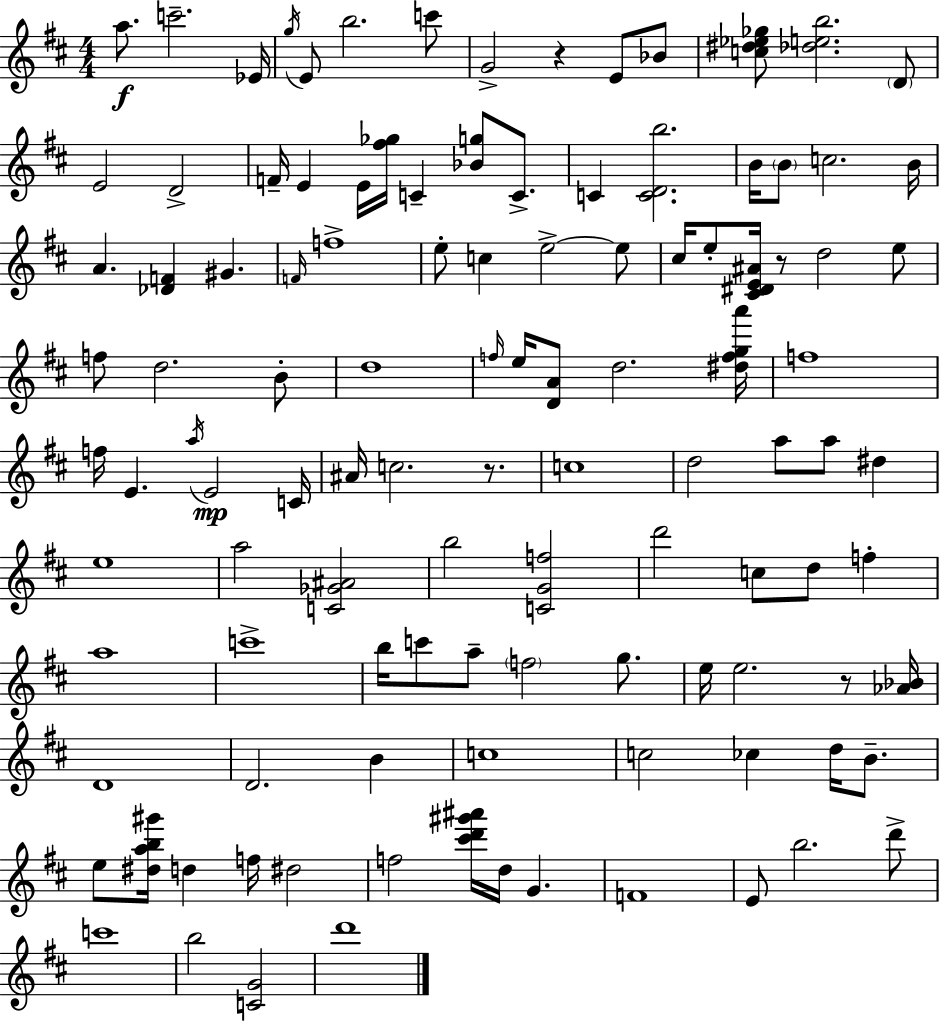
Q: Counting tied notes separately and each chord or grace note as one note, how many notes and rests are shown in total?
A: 112